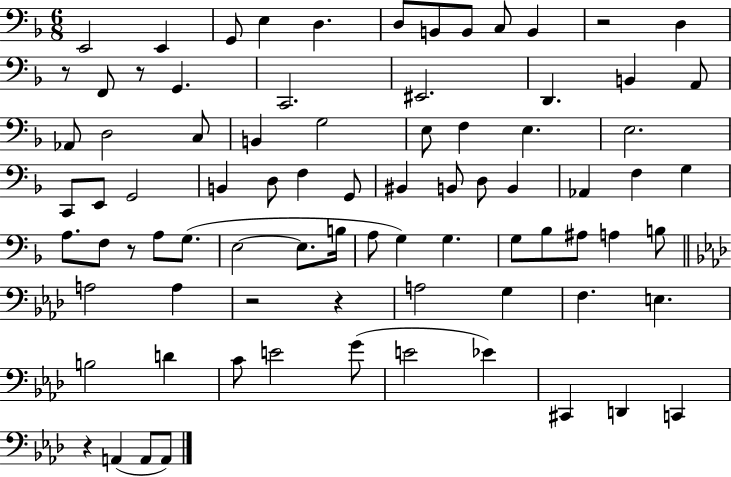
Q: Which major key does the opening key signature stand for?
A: F major